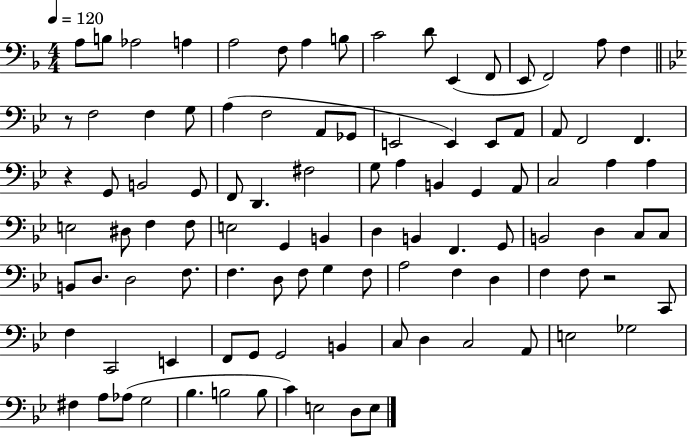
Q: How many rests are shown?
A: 3